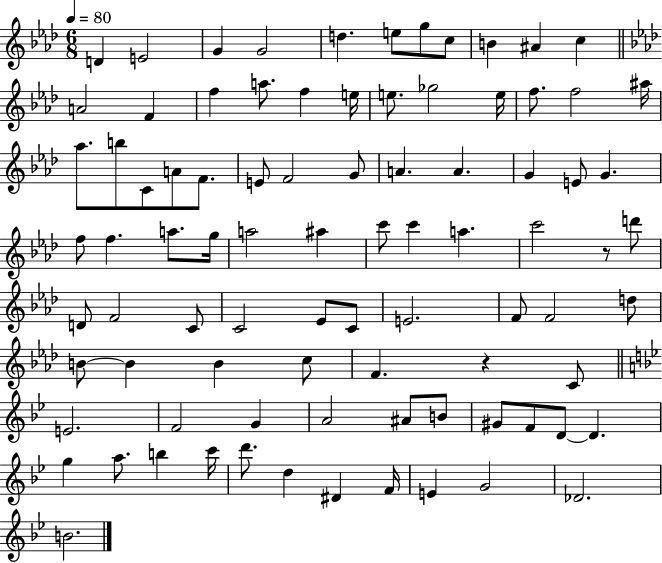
D4/q E4/h G4/q G4/h D5/q. E5/e G5/e C5/e B4/q A#4/q C5/q A4/h F4/q F5/q A5/e. F5/q E5/s E5/e. Gb5/h E5/s F5/e. F5/h A#5/s Ab5/e. B5/e C4/e A4/e F4/e. E4/e F4/h G4/e A4/q. A4/q. G4/q E4/e G4/q. F5/e F5/q. A5/e. G5/s A5/h A#5/q C6/e C6/q A5/q. C6/h R/e D6/e D4/e F4/h C4/e C4/h Eb4/e C4/e E4/h. F4/e F4/h D5/e B4/e B4/q B4/q C5/e F4/q. R/q C4/e E4/h. F4/h G4/q A4/h A#4/e B4/e G#4/e F4/e D4/e D4/q. G5/q A5/e. B5/q C6/s D6/e. D5/q D#4/q F4/s E4/q G4/h Db4/h. B4/h.